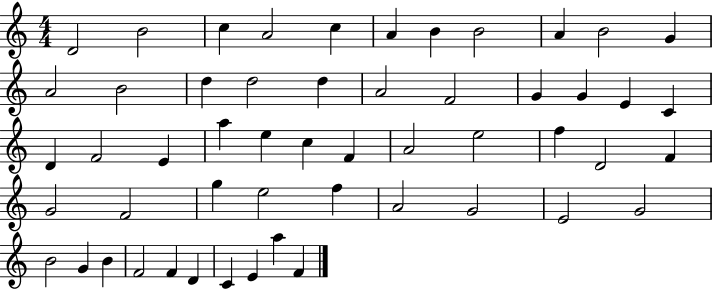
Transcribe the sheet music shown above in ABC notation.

X:1
T:
M:4/4
L:1/8
K:C
D4 B4 | c2 A4 c2 | A2 B2 B4 | A2 B4 G2 |
A4 B4 | d2 d4 d2 | A4 F4 | G2 G2 E2 C2 |
D2 F4 E2 | a2 e2 c2 F2 | A4 e4 | f2 D4 F2 |
G4 F4 | g2 e4 f2 | A4 G4 | E4 G4 |
B4 G2 B2 | F4 F2 D2 | C2 E2 a2 F2 |]